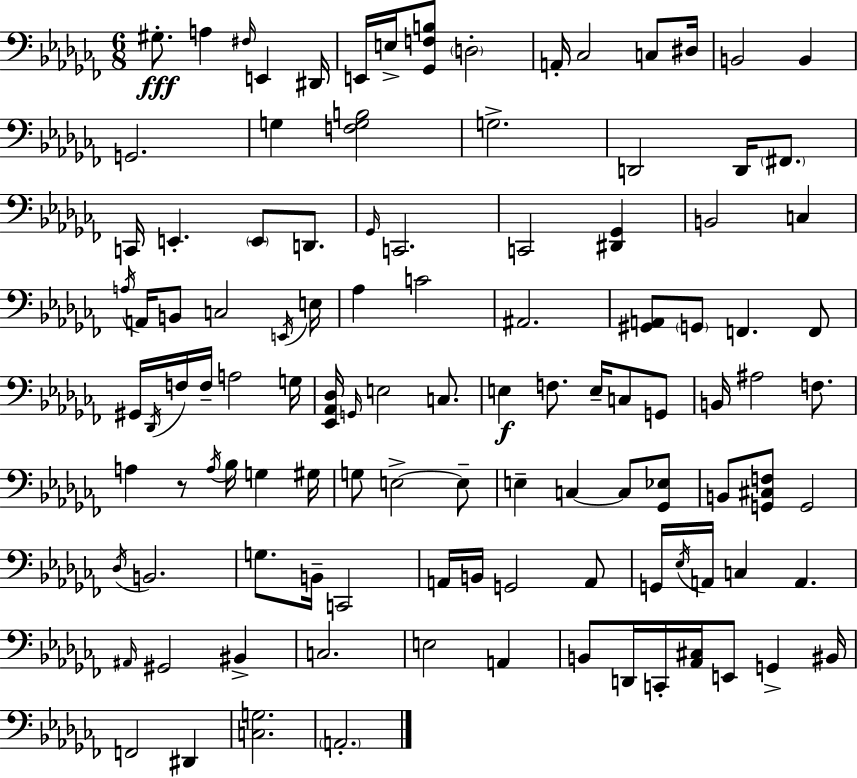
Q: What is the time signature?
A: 6/8